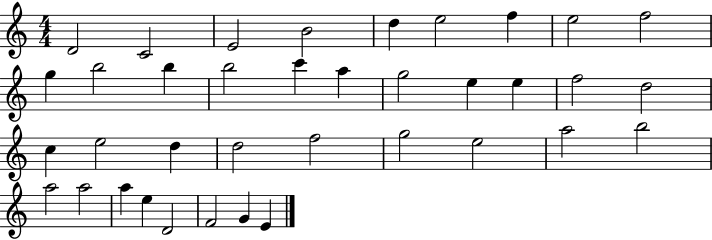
X:1
T:
M:4/4
L:1/8
K:C
D4 C4 | E4 B4 | d2 e4 f2 | e4 f4 |
g2 b4 b2 | b4 c'2 a2 | g4 e2 e2 | f4 d4 |
c2 e4 d2 | d4 f4 | g4 e4 | a4 b4 |
a4 a4 | a2 e2 D4 | F4 G2 E2 |]